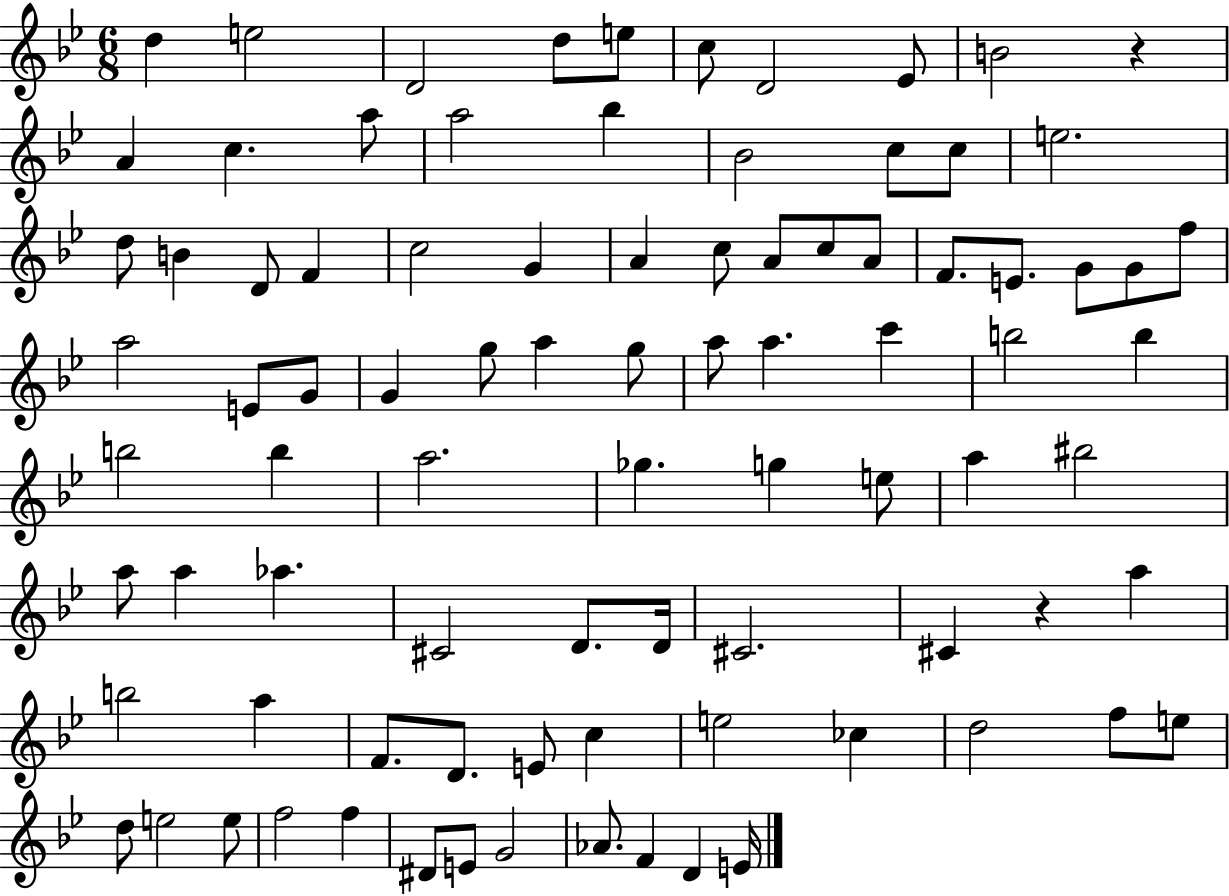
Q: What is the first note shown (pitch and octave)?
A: D5